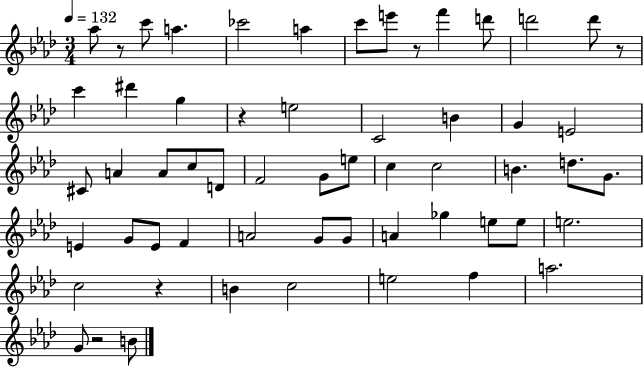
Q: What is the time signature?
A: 3/4